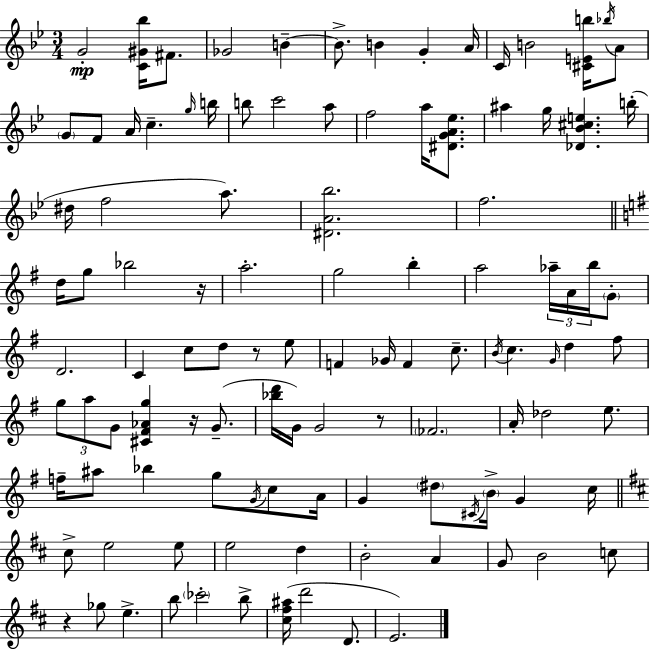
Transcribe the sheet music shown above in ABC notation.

X:1
T:
M:3/4
L:1/8
K:Bb
!mp!.G4 [C^Gb]/2 ^F3/2 | _G4 !tenuto!=B2- | !accent!=B3/2 =B2 .G2 A/2 | C/2 =B4 [^C=E=b]/2 {/_b/2} A |
G F A/2 !tenuto!c3 {g/2} =b/2 | =b c'4 a | f4 a/2 [^DGAe]3/2 | ^a2 g/2 [_DB^c=e]3 (.=b/2 |
^d/2 f4 a3/2) | [^DAb]6 | f6 ||
K:G
d/2 g _b4 z/2 | .a6 | g4 .b2 | a4 (3!tenuto!_a/2 =A/2 b/2 .G |
D6 | C2 c d z e | =F2 _G/2 =F2 !tenuto!c3/2 | {/B/2} c3 {G/2} d2 f |
(3g a G [^CF_Ag]2 z/2 (!tenuto!G3/2 | [_bd']/2 G/2) G4 z | _F6 | .A/2 _d4 e3/2 |
!tenuto!=f/2 ^a _b2 g {/G/2} c =A/2 | G2 ^d {/^C/2} !accent!B/2 G2 =c/2 ||
K:D
!accent!c e4 e | e4 d2 | .B4 A2 | G B4 =c |
z2 _g !accent!e3 | b ._c'4 !accent!b | ([cf^a]/2 d'4 D3/2 | E6) |]